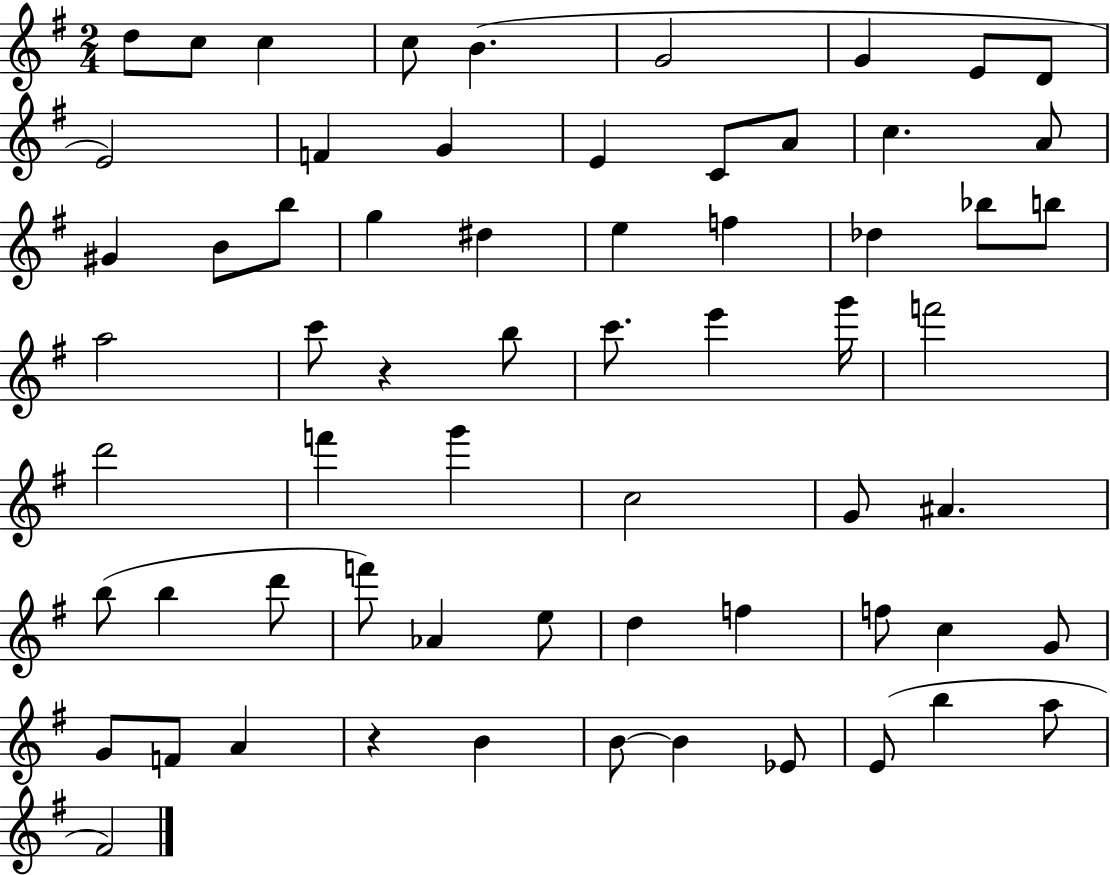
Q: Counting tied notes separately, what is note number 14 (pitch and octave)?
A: C4